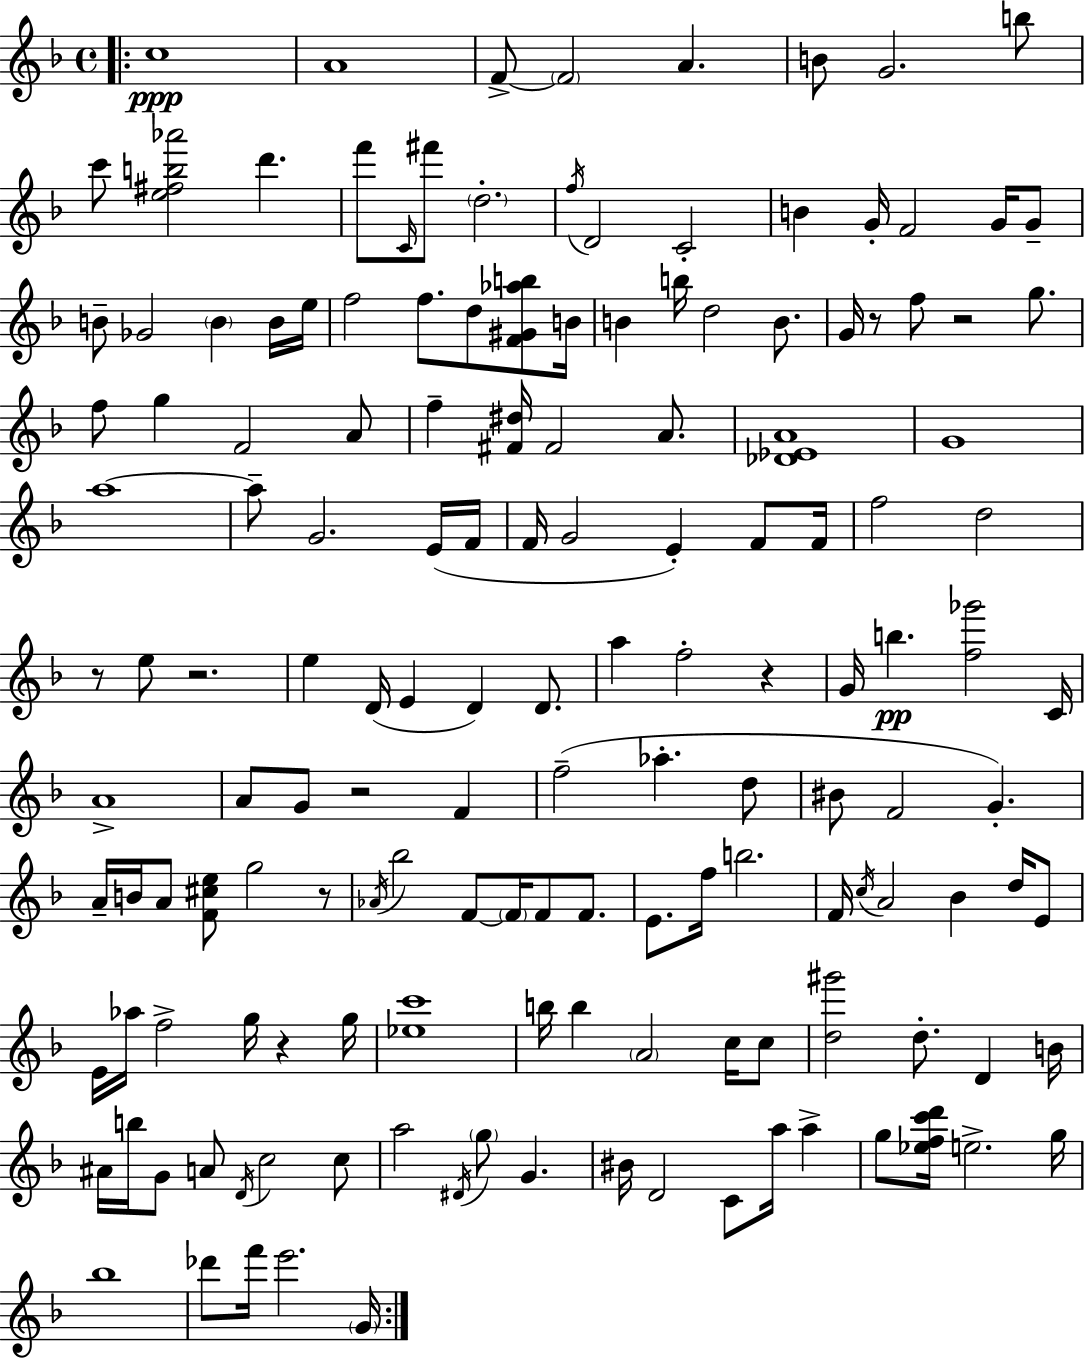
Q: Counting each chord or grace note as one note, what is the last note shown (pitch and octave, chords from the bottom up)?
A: G4